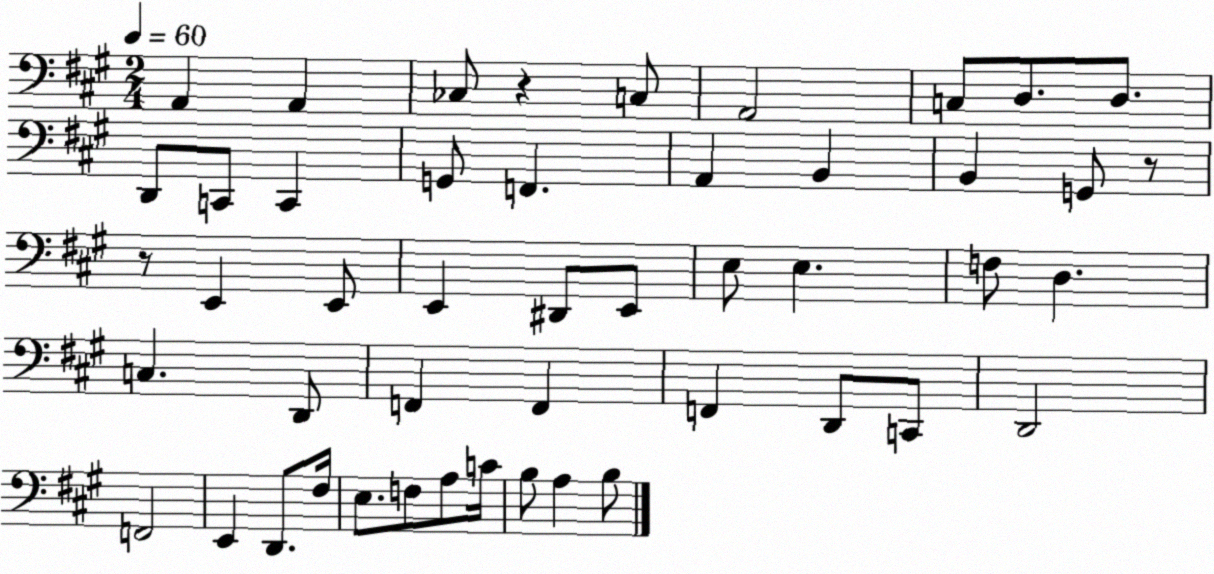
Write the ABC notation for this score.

X:1
T:
M:2/4
L:1/8
Q:1/4=60
K:A clef=bass
A,,2 A,,2 | _C, z2 =C, | A,,4 | =C, D,3/2 D,3/2 |
D,, =C,, =C,,2 | =G,, =F,,3 | A,,2 B,,2 | B,,2 =G,, z |
z E,,2 E,, | E,,2 ^D,, E,, | E, E,3 | =F, D,3 |
=C,3 D,, | =F,,2 =F,,2 | =F,,2 D,, =C,, | D,,4 |
=F,,4 | E,,2 D,,3/2 F,/2 | E,3/2 =F, A, =C/2 | B, A,2 B, |]